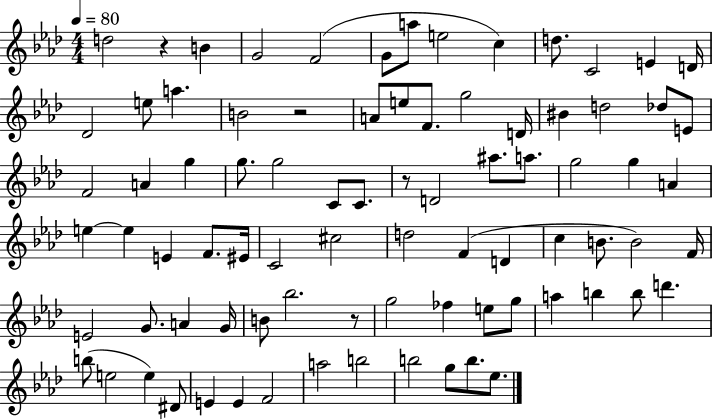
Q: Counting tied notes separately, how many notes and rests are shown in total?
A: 83